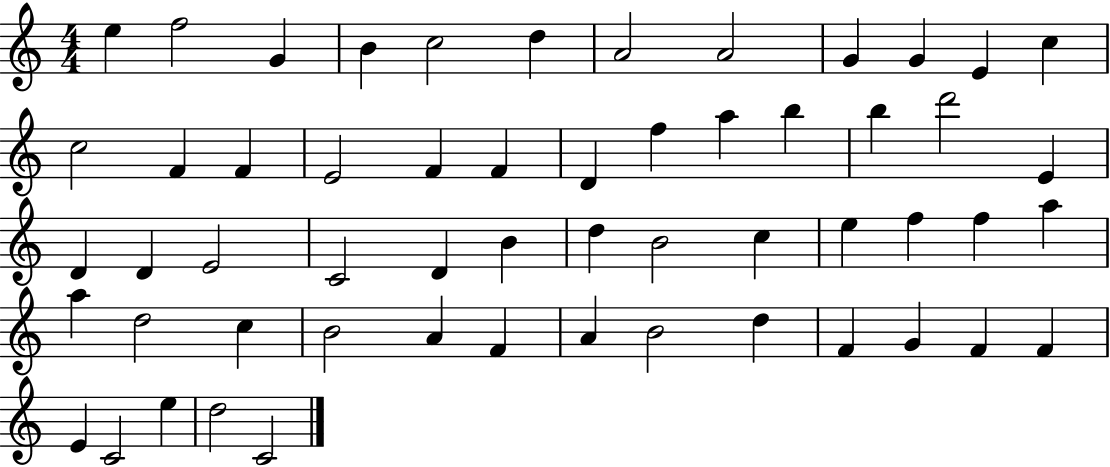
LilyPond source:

{
  \clef treble
  \numericTimeSignature
  \time 4/4
  \key c \major
  e''4 f''2 g'4 | b'4 c''2 d''4 | a'2 a'2 | g'4 g'4 e'4 c''4 | \break c''2 f'4 f'4 | e'2 f'4 f'4 | d'4 f''4 a''4 b''4 | b''4 d'''2 e'4 | \break d'4 d'4 e'2 | c'2 d'4 b'4 | d''4 b'2 c''4 | e''4 f''4 f''4 a''4 | \break a''4 d''2 c''4 | b'2 a'4 f'4 | a'4 b'2 d''4 | f'4 g'4 f'4 f'4 | \break e'4 c'2 e''4 | d''2 c'2 | \bar "|."
}